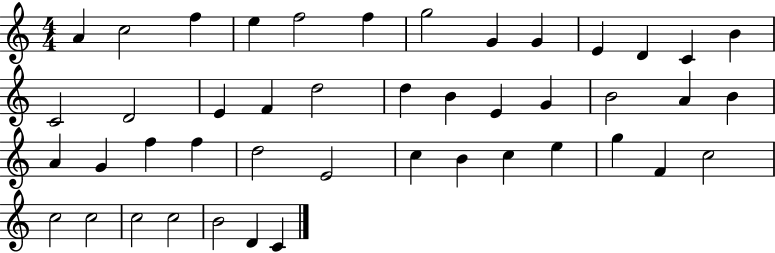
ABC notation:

X:1
T:
M:4/4
L:1/8
K:C
A2 c4 f2 | e2 f4 f2 | g4 G2 G2 | E2 D2 C2 B2 |
C4 D4 | E2 F2 d4 | d2 B2 E2 G2 | B4 A2 B2 |
A2 G2 f2 f2 | d4 E4 | c2 B2 c2 e2 | g2 F2 c4 |
c4 c4 | c4 c4 | B4 D2 C2 |]